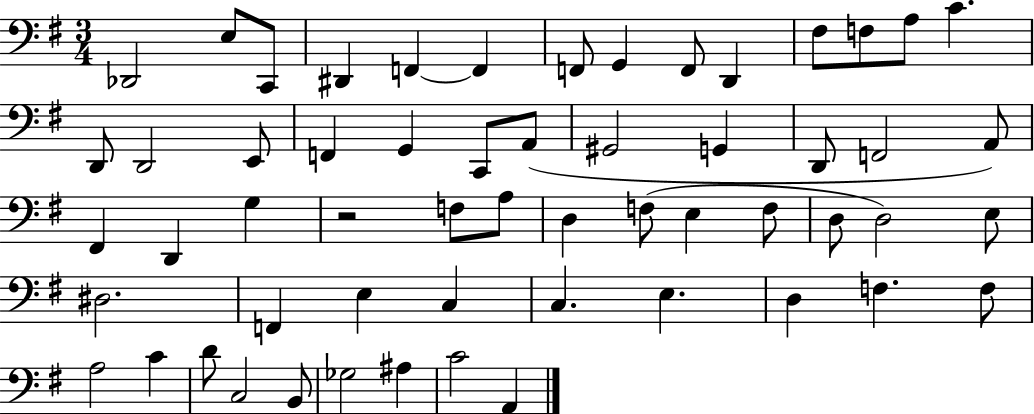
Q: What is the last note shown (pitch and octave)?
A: A2